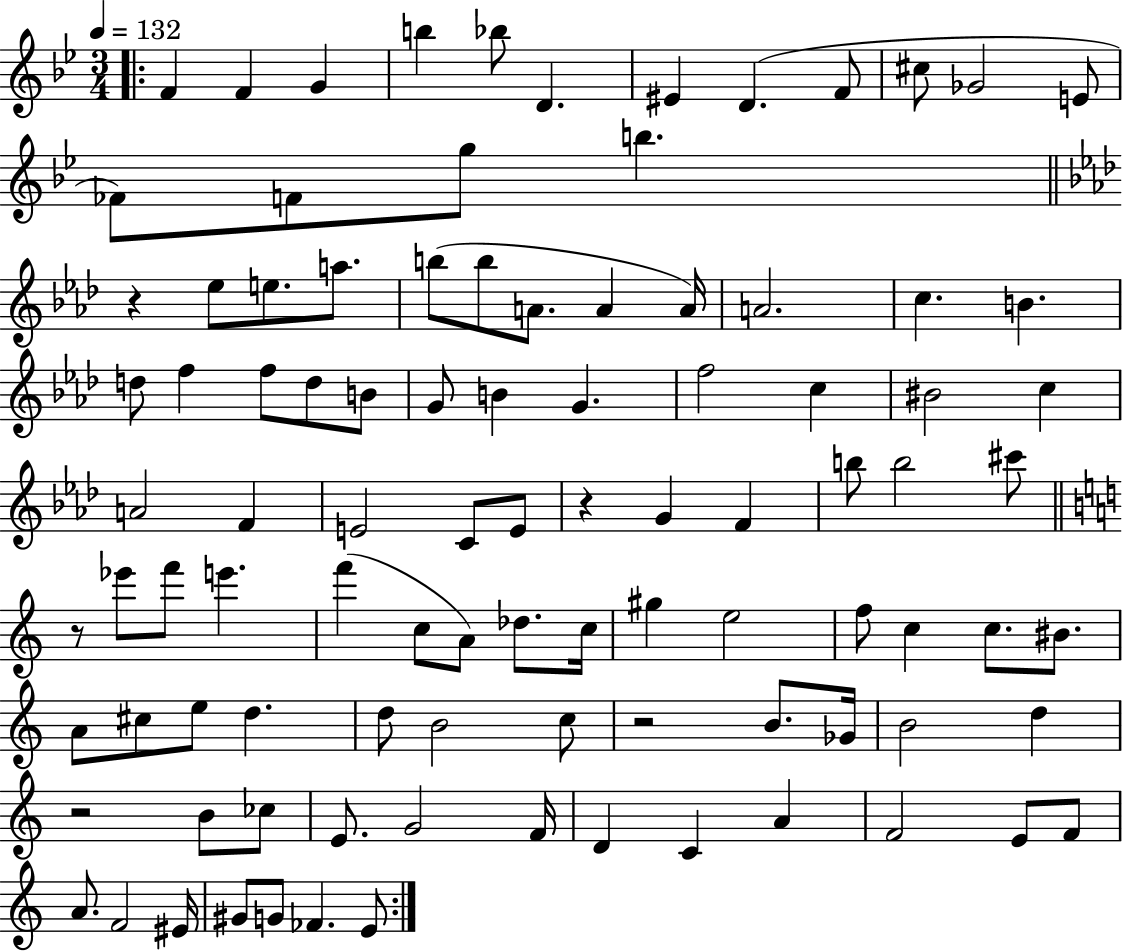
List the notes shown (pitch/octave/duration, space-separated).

F4/q F4/q G4/q B5/q Bb5/e D4/q. E#4/q D4/q. F4/e C#5/e Gb4/h E4/e Fb4/e F4/e G5/e B5/q. R/q Eb5/e E5/e. A5/e. B5/e B5/e A4/e. A4/q A4/s A4/h. C5/q. B4/q. D5/e F5/q F5/e D5/e B4/e G4/e B4/q G4/q. F5/h C5/q B#4/h C5/q A4/h F4/q E4/h C4/e E4/e R/q G4/q F4/q B5/e B5/h C#6/e R/e Eb6/e F6/e E6/q. F6/q C5/e A4/e Db5/e. C5/s G#5/q E5/h F5/e C5/q C5/e. B#4/e. A4/e C#5/e E5/e D5/q. D5/e B4/h C5/e R/h B4/e. Gb4/s B4/h D5/q R/h B4/e Cb5/e E4/e. G4/h F4/s D4/q C4/q A4/q F4/h E4/e F4/e A4/e. F4/h E#4/s G#4/e G4/e Fb4/q. E4/e